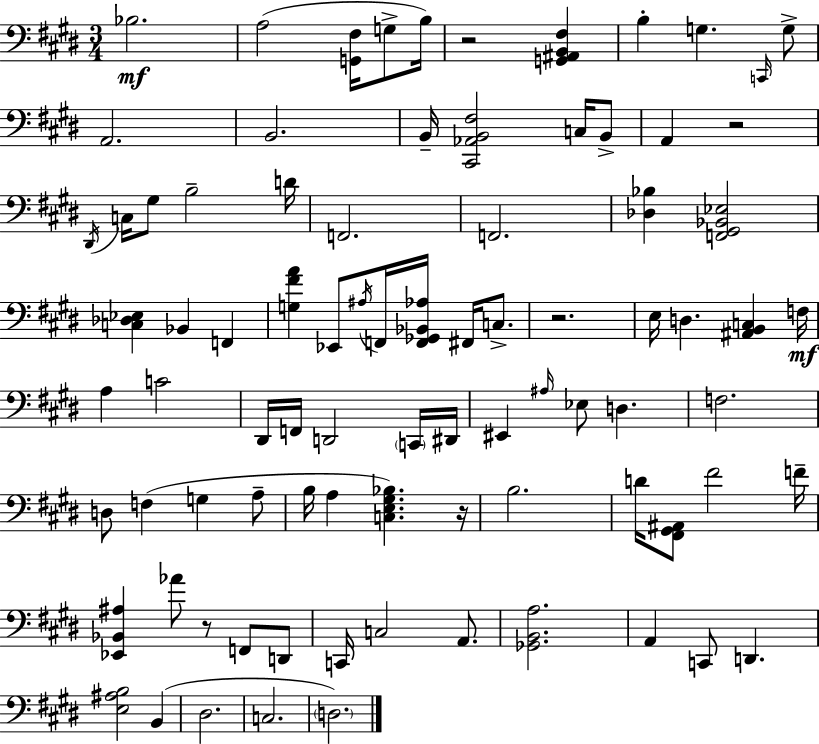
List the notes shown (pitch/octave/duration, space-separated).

Bb3/h. A3/h [G2,F#3]/s G3/e B3/s R/h [G2,A#2,B2,F#3]/q B3/q G3/q. {C2/s} G3/e A2/h. B2/h. B2/s [C#2,Ab2,B2,F#3]/h C3/s B2/e A2/q R/h {D#2/s} C3/s G#3/e B3/h D4/s F2/h. F2/h. [Db3,Bb3]/q [F2,G#2,Bb2,Eb3]/h [C3,Db3,Eb3]/q Bb2/q F2/q [G3,F#4,A4]/q Eb2/e {A#3/s} F2/s [F2,Gb2,Bb2,Ab3]/s F#2/s C3/e. R/h. E3/s D3/q. [A#2,B2,C3]/q F3/s A3/q C4/h D#2/s F2/s D2/h C2/s D#2/s E#2/q {A#3/s} Eb3/e D3/q. F3/h. D3/e F3/q G3/q A3/e B3/s A3/q [C3,E3,G#3,Bb3]/q. R/s B3/h. D4/s [F#2,G#2,A#2]/e F#4/h F4/s [Eb2,Bb2,A#3]/q Ab4/e R/e F2/e D2/e C2/s C3/h A2/e. [Gb2,B2,A3]/h. A2/q C2/e D2/q. [E3,A#3,B3]/h B2/q D#3/h. C3/h. D3/h.